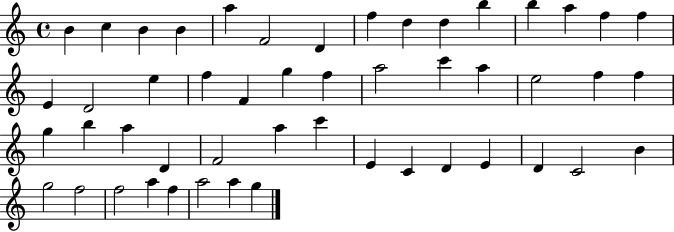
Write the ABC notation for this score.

X:1
T:
M:C
L:1/8
K:C
B2 c2 B2 B2 | a2 F4 D2 | f2 d2 d2 b2 | b2 a2 f2 f2 |
E2 D4 e2 | f2 F2 g2 f2 | a4 c'2 a2 | e4 f2 f2 |
g2 b2 a2 D2 | F4 a2 c'2 | E2 C2 D2 E2 | D2 C4 B2 |
g4 f4 | f4 a2 f2 | a4 a2 g2 |]